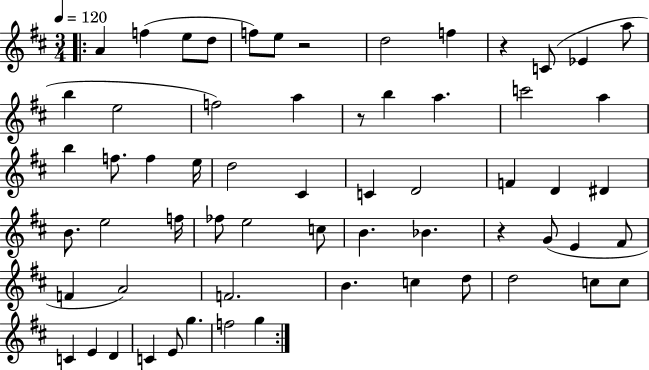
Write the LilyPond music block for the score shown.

{
  \clef treble
  \numericTimeSignature
  \time 3/4
  \key d \major
  \tempo 4 = 120
  \repeat volta 2 { \bar ".|:" a'4 f''4( e''8 d''8 | f''8) e''8 r2 | d''2 f''4 | r4 c'8( ees'4 a''8 | \break b''4 e''2 | f''2) a''4 | r8 b''4 a''4. | c'''2 a''4 | \break b''4 f''8. f''4 e''16 | d''2 cis'4 | c'4 d'2 | f'4 d'4 dis'4 | \break b'8. e''2 f''16 | fes''8 e''2 c''8 | b'4. bes'4. | r4 g'8( e'4 fis'8 | \break f'4 a'2) | f'2. | b'4. c''4 d''8 | d''2 c''8 c''8 | \break c'4 e'4 d'4 | c'4 e'8 g''4. | f''2 g''4 | }
}